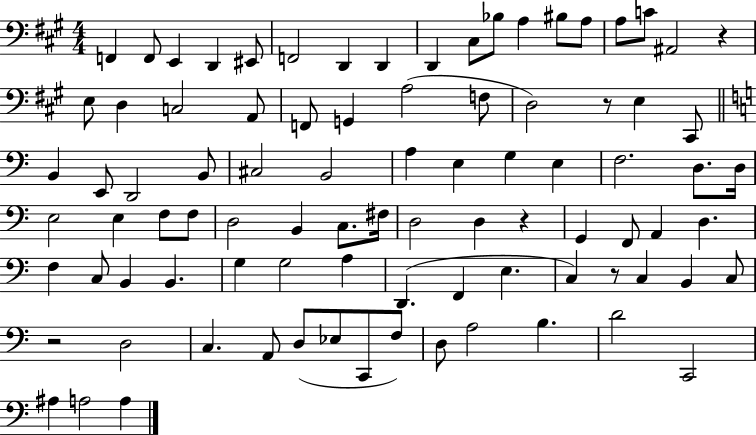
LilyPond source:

{
  \clef bass
  \numericTimeSignature
  \time 4/4
  \key a \major
  f,4 f,8 e,4 d,4 eis,8 | f,2 d,4 d,4 | d,4 cis8 bes8 a4 bis8 a8 | a8 c'8 ais,2 r4 | \break e8 d4 c2 a,8 | f,8 g,4 a2( f8 | d2) r8 e4 cis,8 | \bar "||" \break \key a \minor b,4 e,8 d,2 b,8 | cis2 b,2 | a4 e4 g4 e4 | f2. d8. d16 | \break e2 e4 f8 f8 | d2 b,4 c8. fis16 | d2 d4 r4 | g,4 f,8 a,4 d4. | \break f4 c8 b,4 b,4. | g4 g2 a4 | d,4.( f,4 e4. | c4) r8 c4 b,4 c8 | \break r2 d2 | c4. a,8 d8( ees8 c,8 f8) | d8 a2 b4. | d'2 c,2 | \break ais4 a2 a4 | \bar "|."
}